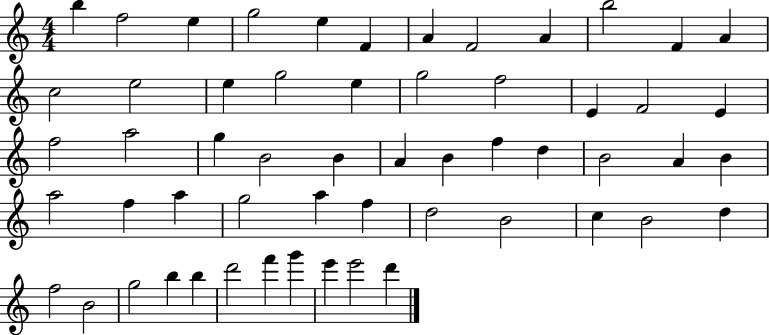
{
  \clef treble
  \numericTimeSignature
  \time 4/4
  \key c \major
  b''4 f''2 e''4 | g''2 e''4 f'4 | a'4 f'2 a'4 | b''2 f'4 a'4 | \break c''2 e''2 | e''4 g''2 e''4 | g''2 f''2 | e'4 f'2 e'4 | \break f''2 a''2 | g''4 b'2 b'4 | a'4 b'4 f''4 d''4 | b'2 a'4 b'4 | \break a''2 f''4 a''4 | g''2 a''4 f''4 | d''2 b'2 | c''4 b'2 d''4 | \break f''2 b'2 | g''2 b''4 b''4 | d'''2 f'''4 g'''4 | e'''4 e'''2 d'''4 | \break \bar "|."
}